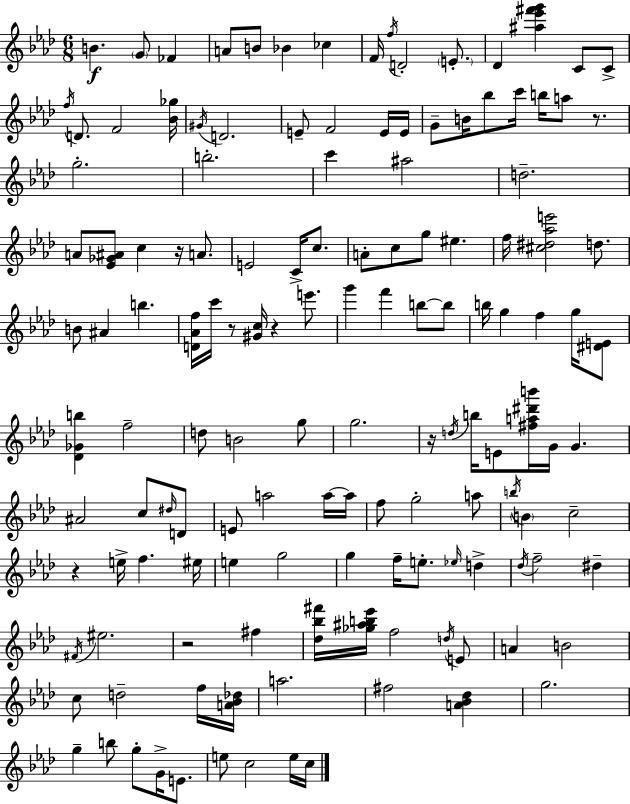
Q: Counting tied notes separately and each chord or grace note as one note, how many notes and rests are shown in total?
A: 139